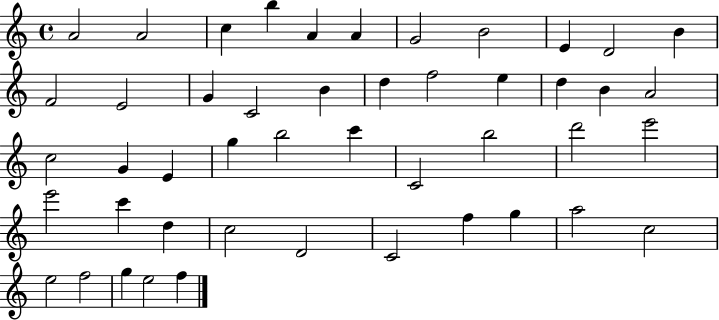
X:1
T:
M:C
L:1/8
K:C
A4 A4 | c2 b2 A2 A2 | G4 B4 | E2 D4 B2 |
F4 E4 | G2 C4 B2 | d2 f4 e2 | d2 B2 A4 |
c4 G2 E2 | g2 b4 c'2 | C4 b4 | d'4 e'4 |
e'4 c'2 d2 | c4 D4 | C4 f2 g2 | a4 c4 |
e4 f4 | g2 e4 f2 |]